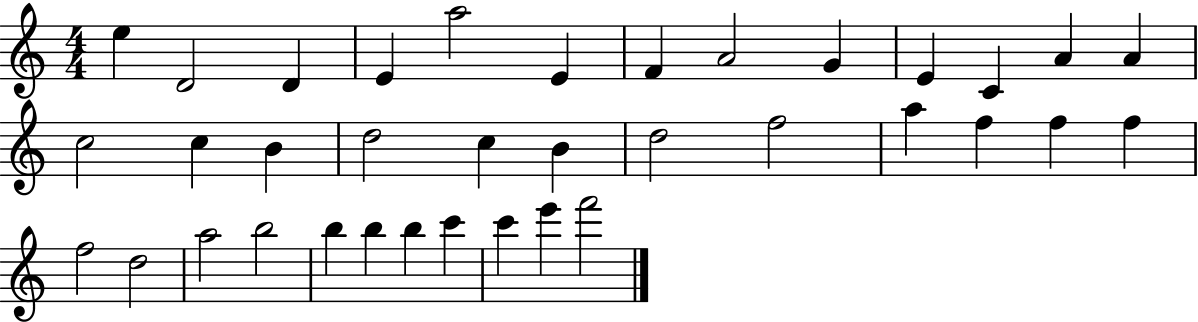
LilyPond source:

{
  \clef treble
  \numericTimeSignature
  \time 4/4
  \key c \major
  e''4 d'2 d'4 | e'4 a''2 e'4 | f'4 a'2 g'4 | e'4 c'4 a'4 a'4 | \break c''2 c''4 b'4 | d''2 c''4 b'4 | d''2 f''2 | a''4 f''4 f''4 f''4 | \break f''2 d''2 | a''2 b''2 | b''4 b''4 b''4 c'''4 | c'''4 e'''4 f'''2 | \break \bar "|."
}